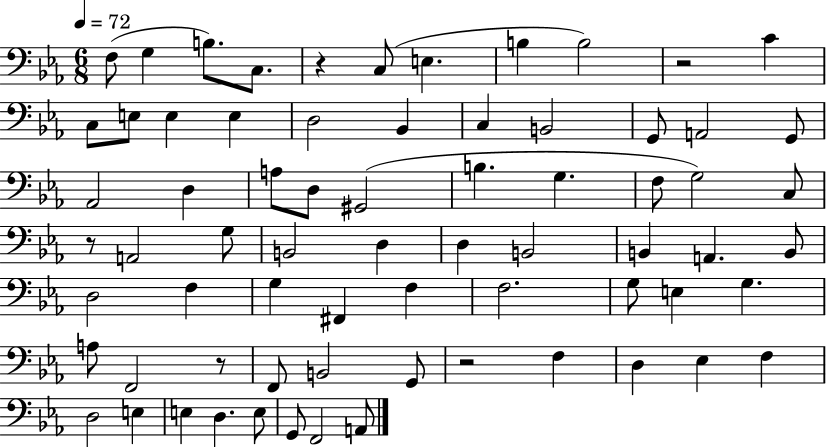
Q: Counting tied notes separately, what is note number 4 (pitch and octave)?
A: C3